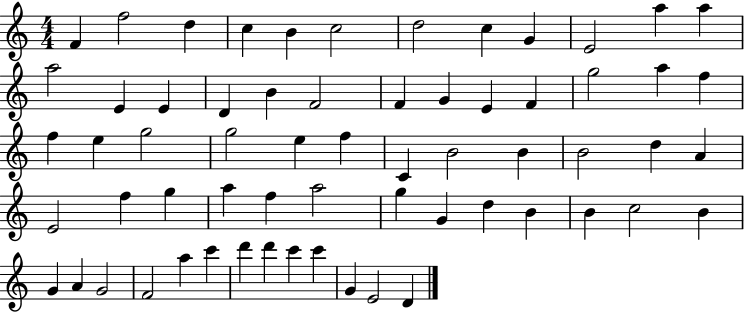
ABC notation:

X:1
T:
M:4/4
L:1/8
K:C
F2 f4 d2 | c2 B2 c4 | d4 c2 G2 | E4 a2 a2 |
a4 E2 E2 | D2 B2 F4 | F2 G2 E2 F2 | g4 a2 f2 |
f2 e2 g4 | g4 e2 f2 | C2 B4 B2 | B4 d2 A2 |
E4 f2 g2 | a2 f2 a4 | g2 G2 d2 B2 | B2 c4 B2 |
G2 A2 G4 | F4 a2 c'2 | d'2 d'2 c'2 c'2 | G2 E4 D2 |]